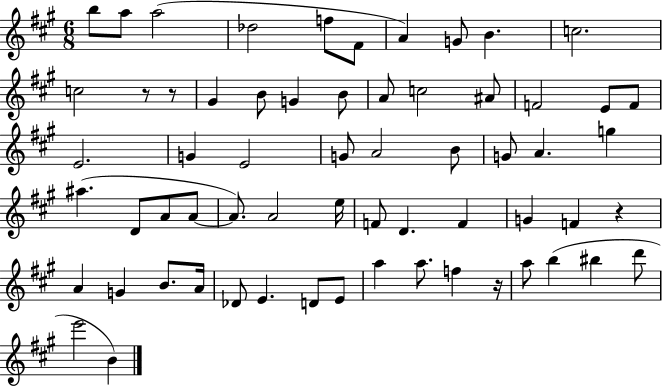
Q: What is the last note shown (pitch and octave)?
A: B4